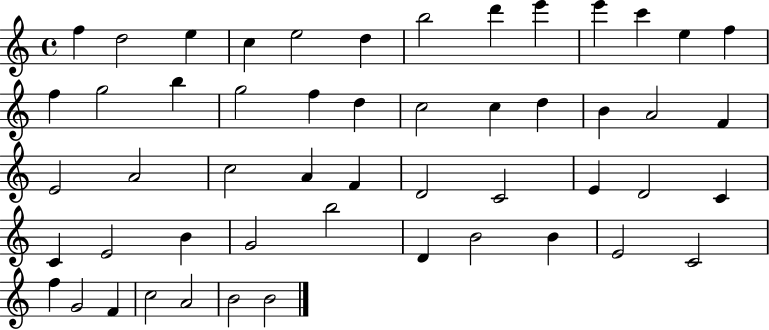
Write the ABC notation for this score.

X:1
T:
M:C
L:1/8
K:C
f2 d4 e2 | c2 e4 d2 | b4 d'2 e'2 | e'2 c'2 e2 f2 |
f2 g4 b2 | g4 f2 d2 | c4 c2 d2 | B2 A4 F2 |
E4 A4 | c4 A2 F2 | D4 C4 | E2 D4 C2 |
C2 E4 B2 | G4 b4 | D2 B4 B2 | E4 C4 |
f2 G4 F2 | c4 A4 | B4 B4 |]